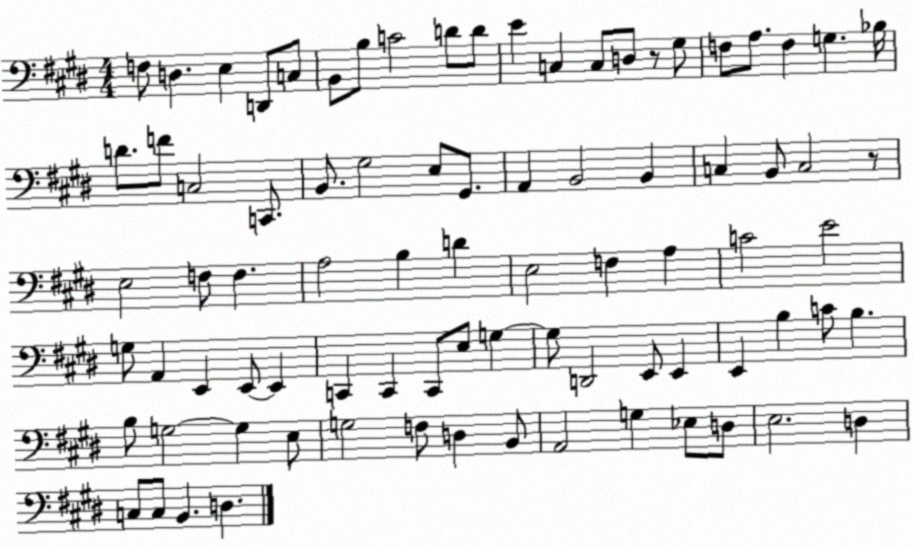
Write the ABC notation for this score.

X:1
T:
M:4/4
L:1/8
K:E clef=bass
=F, =D,3 E,2 =D,, =C, | B,, B, =C4 =D =D | E2 =C,2 =C, =D, z G, | =F, A,3/2 =F,2 =G,3 _B,/2 |
=D3/2 =F =C,4 =C,,3/2 | B,,3/2 G,4 E, G,,3/2 | A,,2 B,,4 B,,2 | =C,2 B,, =C,4 z |
E,4 =F, =F,3 | A,4 B,2 =D2 | E,4 =F,2 A,2 | =C4 E4 |
=G, A,,2 E,,2 E,,- E,,2 | =C,,2 =C,,2 =C,, E, =G,2- | =G, =D,,4 E,, E,,2 | E,,2 B,2 =C B,3 |
B, =G,4- =G,2 E, | =G,4 =F, =D,2 B,, | A,,4 =G,2 _E, =D, | E,6 =D,2 |
=C, =C, B,,3 =D,3 |]